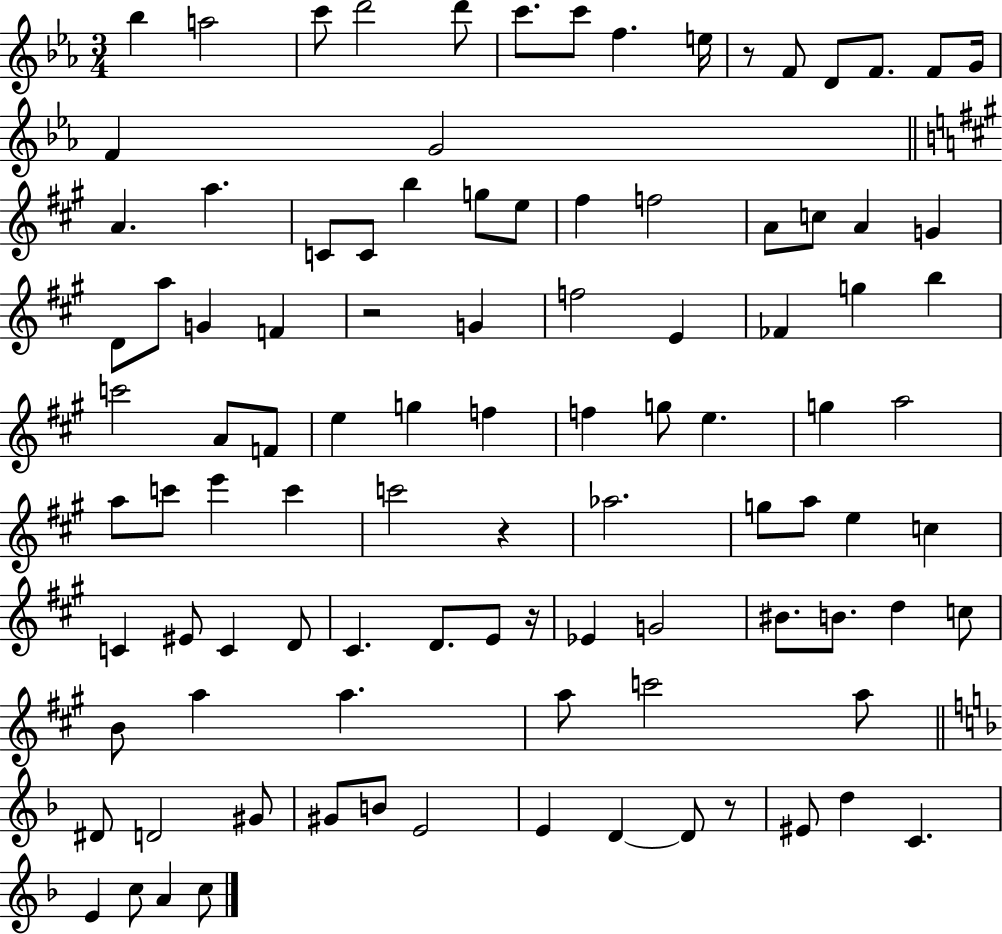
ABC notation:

X:1
T:
M:3/4
L:1/8
K:Eb
b2 =a4 | c' d'4 d' | c'3/2 c' f3 =e/2 | z F D F3/2 F G/2 |
F2 G4 ||
K:A
A3 a3 | =C =C b2 =g e | f2 =f4 | A =c A2 =G2 |
D a =G2 =F2 | z4 =G2 | =f4 E2 | _F2 =g2 b2 |
=c'4 A =F | e2 =g2 =f2 | =f2 =g e3 | =g2 a4 |
a =c' e'2 =c'2 | =c'4 z2 | _a6 | =g a e2 =c2 |
=C2 ^E =C2 D | C3 D3/2 E z/2 | _E2 =G4 | ^B3/2 =B3/2 d2 =c |
B a2 a3 | a =c'4 a ||
K:Dm
^D =D4 ^G | ^G =B E4 | E2 D2- D z | ^E d2 C3 |
E2 c A2 c |]